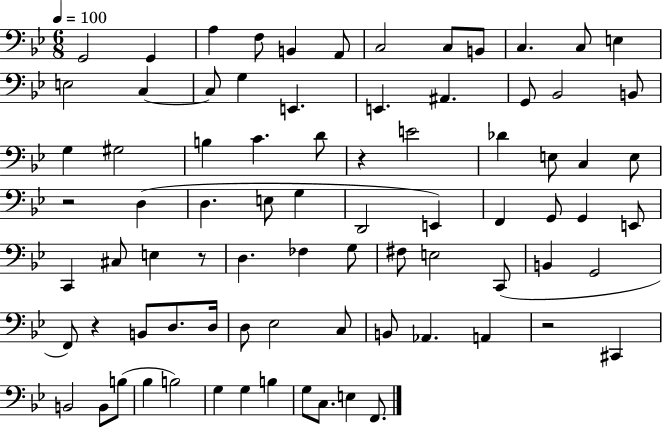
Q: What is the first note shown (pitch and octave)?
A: G2